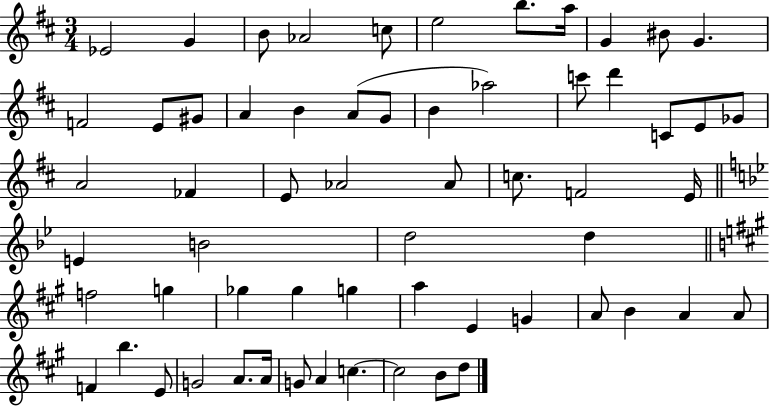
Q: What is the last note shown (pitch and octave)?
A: D5